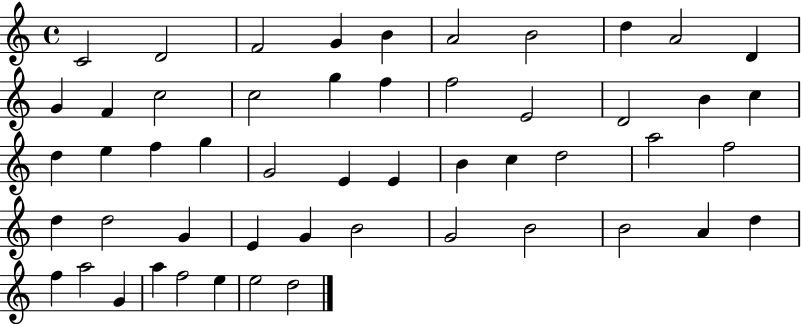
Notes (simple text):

C4/h D4/h F4/h G4/q B4/q A4/h B4/h D5/q A4/h D4/q G4/q F4/q C5/h C5/h G5/q F5/q F5/h E4/h D4/h B4/q C5/q D5/q E5/q F5/q G5/q G4/h E4/q E4/q B4/q C5/q D5/h A5/h F5/h D5/q D5/h G4/q E4/q G4/q B4/h G4/h B4/h B4/h A4/q D5/q F5/q A5/h G4/q A5/q F5/h E5/q E5/h D5/h